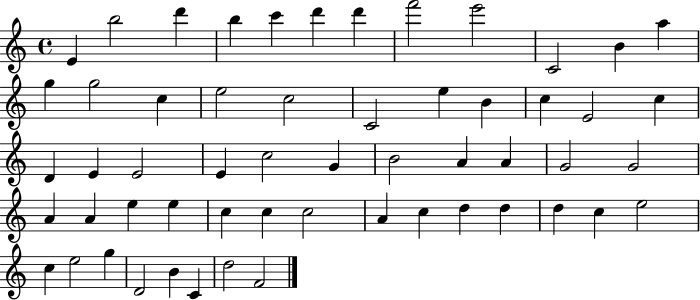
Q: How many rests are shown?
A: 0